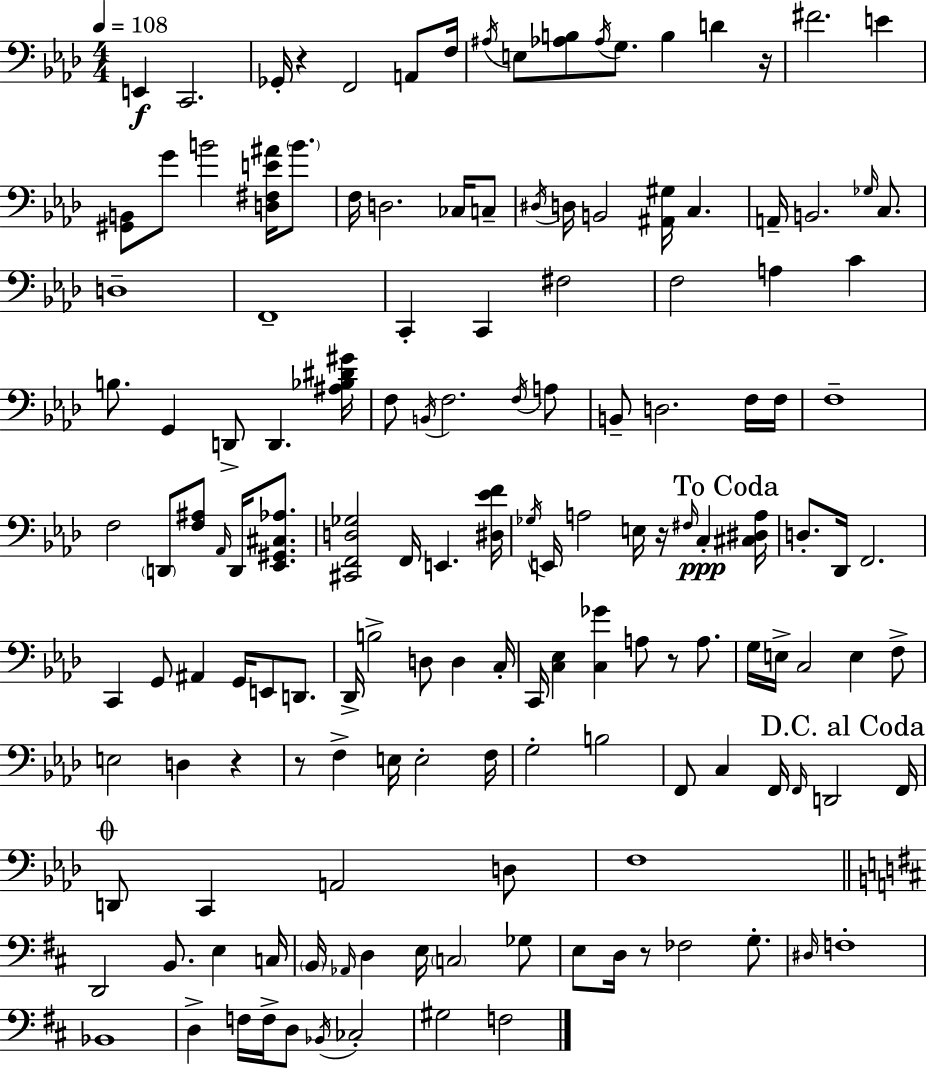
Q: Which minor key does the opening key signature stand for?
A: F minor